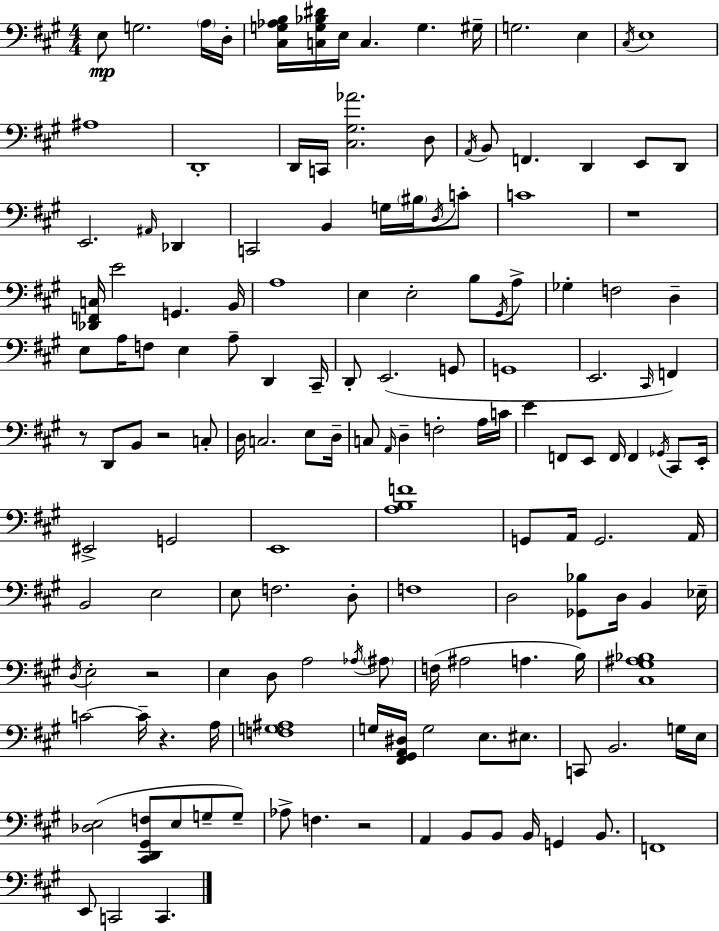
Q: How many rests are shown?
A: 6